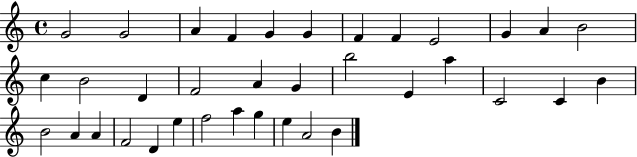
{
  \clef treble
  \time 4/4
  \defaultTimeSignature
  \key c \major
  g'2 g'2 | a'4 f'4 g'4 g'4 | f'4 f'4 e'2 | g'4 a'4 b'2 | \break c''4 b'2 d'4 | f'2 a'4 g'4 | b''2 e'4 a''4 | c'2 c'4 b'4 | \break b'2 a'4 a'4 | f'2 d'4 e''4 | f''2 a''4 g''4 | e''4 a'2 b'4 | \break \bar "|."
}